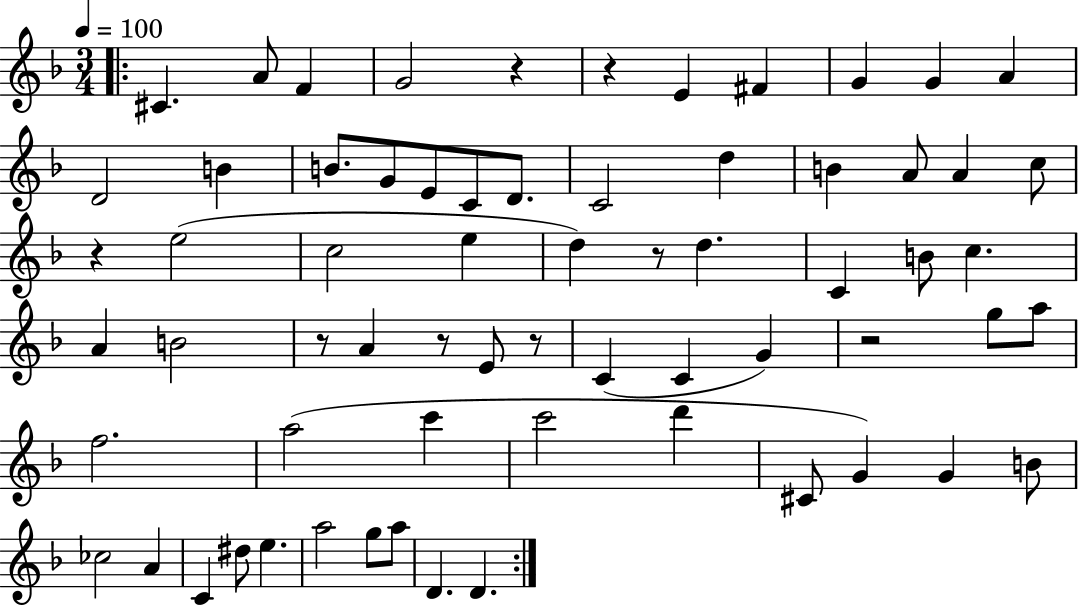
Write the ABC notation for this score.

X:1
T:
M:3/4
L:1/8
Q:1/4=100
K:F
|: ^C3 A F2 | G4 z2 | z2 E2 ^F2 | G2 G2 A2 |
D4 =B2 | =B3/2 G E C D3/2 | C4 d2 | =B2 A A2 c |
z2 (e4 | c4 e2 | d2) z d3 | C2 =B c3 |
A2 =B4 | z A2 z E z | (C2 C2 G2) | z4 g a |
f6 | (a4 c'2 | c'4 d'2 | ^C G2) G2 =B |
_c4 A2 | C2 ^d e3 | a4 g a | D3 D3 :|